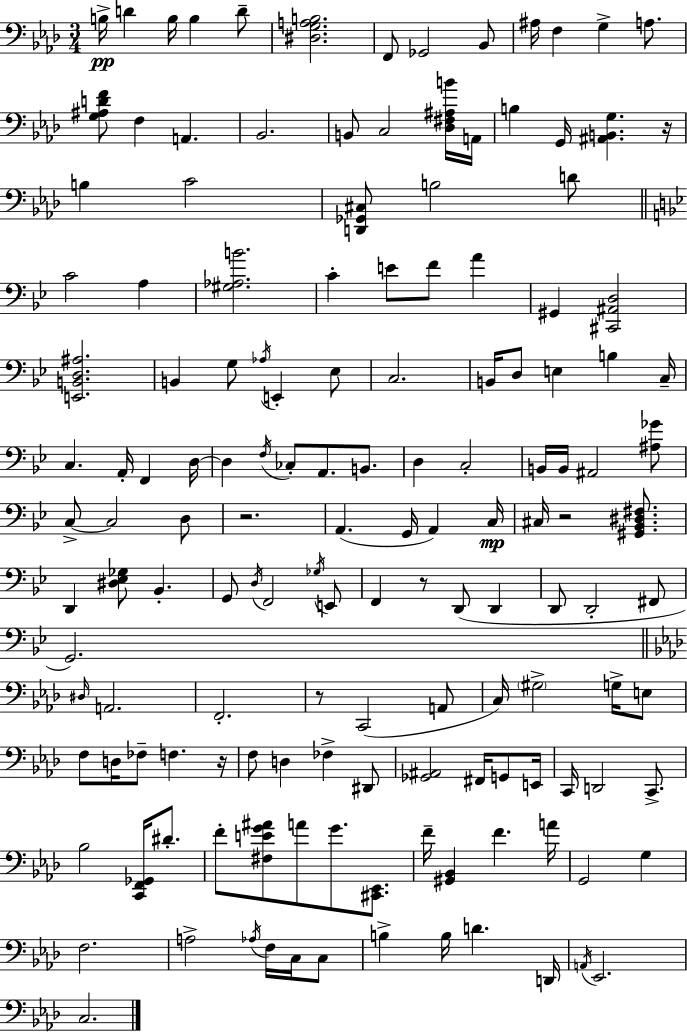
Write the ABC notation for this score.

X:1
T:
M:3/4
L:1/8
K:Fm clef=bass
!pp!!accent!=B,/2 =D2 =B,/2 =B,2 !tenuto!=D | [^D,G,=A,=B,]6 | F,, _G,,4 B,, | ^A,/2 F,2 !accent!G,2 =A,3/2 |
[G,^A,=DF] F,2 =A,,3 | B,,6 | =B,, C,4 [D,^F,^A,=B]/2 =A,,/2 | =B,2 G,,/2 [^A,,=B,,G,]3 z/2 |
=B,2 C4 | [=D,,_G,,^C,] =B,4 =D ||
K:Gm clef=bass
C4 A,2 | [^G,_A,=B]6 | .C2 =E F A2 | ^G,,2 [^C,,^A,,D,]4 |
[=E,,=B,,D,^A,]6 | =B,,2 G, {/_A,/2} .=E,,2 _E, | C,6 | =B,,/2 D, =E,2 =B,2 !tenuto!C,/2 |
C,3 .A,,/2 F,,2 D,/2- | D,2 {/F,/2} ._C, A,,3/2 =B,,3/2 | D,2 .C,4 | =B,,/2 =B,,/2 ^A,,4 [^A,_G] |
!accent!C,- C,4 D, | z6 | (A,,3 G,,/2 A,,2) !mp!C,/2 | ^C,/2 z4 [^G,,B,,^D,^F,]3/2 |
D,,2 [^D,E,_G,] .B,,3 | G,, {/D,/2} F,,4 {/_G,/2} =E,, | F,,2 z (D,, D,,2 | D,, .D,,4 ^F,, |
G,,6) ||
K:Ab clef=bass
{^D,/2} =A,,6 | .F,,6 | z (C,,4 =A,, | C,/2) !accent!^G,4 !accent!=G,/2 =E, |
F, =D,/2 !tenuto!_F, =F,3 z/2 | F, =D,2 !accent!_F,2 ^D,, | [_G,,^A,,]4 ^F,,/2 =G,, =E,,/2 | C,,/2 =D,,4 !accent!C,,3/2 |
B,4 [C,,F,,_G,,]/2 .^D3/2 | .F [^F,=EG^A] =A G3/2 [^C,,_E,,]3/2 | !tenuto!F/2 [^G,,B,,]2 F3 =A/2 | G,,4 G,2 |
F,6 | !accent!=A,4 {/_A,/2} F,/2 C,/2 C, | !accent!=B,2 =B,/2 =D3 =D,,/2 | {/=A,,/2} E,,6 |
C,6 |]